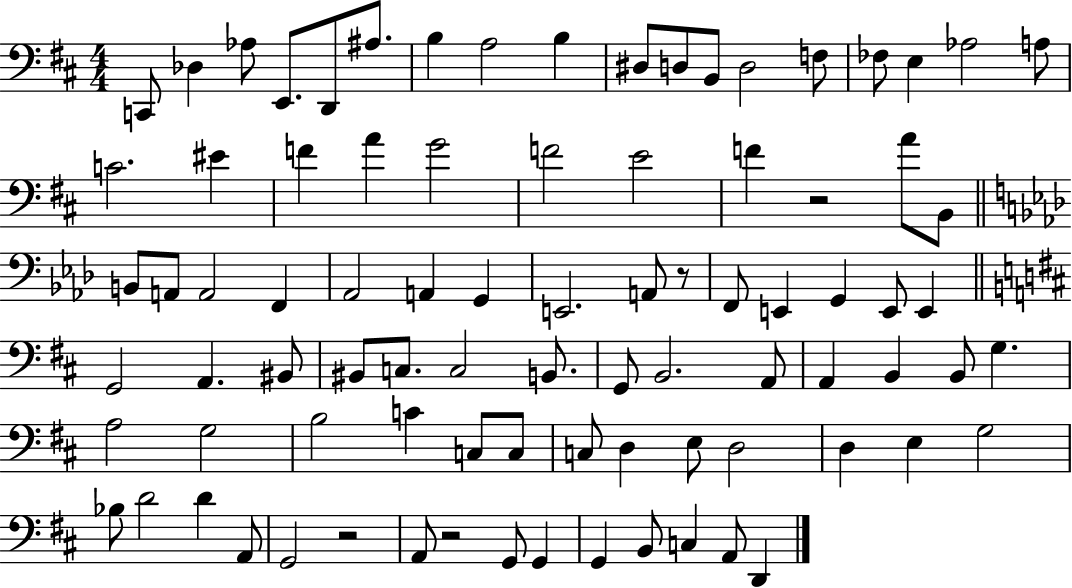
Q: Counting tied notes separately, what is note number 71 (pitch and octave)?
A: D4